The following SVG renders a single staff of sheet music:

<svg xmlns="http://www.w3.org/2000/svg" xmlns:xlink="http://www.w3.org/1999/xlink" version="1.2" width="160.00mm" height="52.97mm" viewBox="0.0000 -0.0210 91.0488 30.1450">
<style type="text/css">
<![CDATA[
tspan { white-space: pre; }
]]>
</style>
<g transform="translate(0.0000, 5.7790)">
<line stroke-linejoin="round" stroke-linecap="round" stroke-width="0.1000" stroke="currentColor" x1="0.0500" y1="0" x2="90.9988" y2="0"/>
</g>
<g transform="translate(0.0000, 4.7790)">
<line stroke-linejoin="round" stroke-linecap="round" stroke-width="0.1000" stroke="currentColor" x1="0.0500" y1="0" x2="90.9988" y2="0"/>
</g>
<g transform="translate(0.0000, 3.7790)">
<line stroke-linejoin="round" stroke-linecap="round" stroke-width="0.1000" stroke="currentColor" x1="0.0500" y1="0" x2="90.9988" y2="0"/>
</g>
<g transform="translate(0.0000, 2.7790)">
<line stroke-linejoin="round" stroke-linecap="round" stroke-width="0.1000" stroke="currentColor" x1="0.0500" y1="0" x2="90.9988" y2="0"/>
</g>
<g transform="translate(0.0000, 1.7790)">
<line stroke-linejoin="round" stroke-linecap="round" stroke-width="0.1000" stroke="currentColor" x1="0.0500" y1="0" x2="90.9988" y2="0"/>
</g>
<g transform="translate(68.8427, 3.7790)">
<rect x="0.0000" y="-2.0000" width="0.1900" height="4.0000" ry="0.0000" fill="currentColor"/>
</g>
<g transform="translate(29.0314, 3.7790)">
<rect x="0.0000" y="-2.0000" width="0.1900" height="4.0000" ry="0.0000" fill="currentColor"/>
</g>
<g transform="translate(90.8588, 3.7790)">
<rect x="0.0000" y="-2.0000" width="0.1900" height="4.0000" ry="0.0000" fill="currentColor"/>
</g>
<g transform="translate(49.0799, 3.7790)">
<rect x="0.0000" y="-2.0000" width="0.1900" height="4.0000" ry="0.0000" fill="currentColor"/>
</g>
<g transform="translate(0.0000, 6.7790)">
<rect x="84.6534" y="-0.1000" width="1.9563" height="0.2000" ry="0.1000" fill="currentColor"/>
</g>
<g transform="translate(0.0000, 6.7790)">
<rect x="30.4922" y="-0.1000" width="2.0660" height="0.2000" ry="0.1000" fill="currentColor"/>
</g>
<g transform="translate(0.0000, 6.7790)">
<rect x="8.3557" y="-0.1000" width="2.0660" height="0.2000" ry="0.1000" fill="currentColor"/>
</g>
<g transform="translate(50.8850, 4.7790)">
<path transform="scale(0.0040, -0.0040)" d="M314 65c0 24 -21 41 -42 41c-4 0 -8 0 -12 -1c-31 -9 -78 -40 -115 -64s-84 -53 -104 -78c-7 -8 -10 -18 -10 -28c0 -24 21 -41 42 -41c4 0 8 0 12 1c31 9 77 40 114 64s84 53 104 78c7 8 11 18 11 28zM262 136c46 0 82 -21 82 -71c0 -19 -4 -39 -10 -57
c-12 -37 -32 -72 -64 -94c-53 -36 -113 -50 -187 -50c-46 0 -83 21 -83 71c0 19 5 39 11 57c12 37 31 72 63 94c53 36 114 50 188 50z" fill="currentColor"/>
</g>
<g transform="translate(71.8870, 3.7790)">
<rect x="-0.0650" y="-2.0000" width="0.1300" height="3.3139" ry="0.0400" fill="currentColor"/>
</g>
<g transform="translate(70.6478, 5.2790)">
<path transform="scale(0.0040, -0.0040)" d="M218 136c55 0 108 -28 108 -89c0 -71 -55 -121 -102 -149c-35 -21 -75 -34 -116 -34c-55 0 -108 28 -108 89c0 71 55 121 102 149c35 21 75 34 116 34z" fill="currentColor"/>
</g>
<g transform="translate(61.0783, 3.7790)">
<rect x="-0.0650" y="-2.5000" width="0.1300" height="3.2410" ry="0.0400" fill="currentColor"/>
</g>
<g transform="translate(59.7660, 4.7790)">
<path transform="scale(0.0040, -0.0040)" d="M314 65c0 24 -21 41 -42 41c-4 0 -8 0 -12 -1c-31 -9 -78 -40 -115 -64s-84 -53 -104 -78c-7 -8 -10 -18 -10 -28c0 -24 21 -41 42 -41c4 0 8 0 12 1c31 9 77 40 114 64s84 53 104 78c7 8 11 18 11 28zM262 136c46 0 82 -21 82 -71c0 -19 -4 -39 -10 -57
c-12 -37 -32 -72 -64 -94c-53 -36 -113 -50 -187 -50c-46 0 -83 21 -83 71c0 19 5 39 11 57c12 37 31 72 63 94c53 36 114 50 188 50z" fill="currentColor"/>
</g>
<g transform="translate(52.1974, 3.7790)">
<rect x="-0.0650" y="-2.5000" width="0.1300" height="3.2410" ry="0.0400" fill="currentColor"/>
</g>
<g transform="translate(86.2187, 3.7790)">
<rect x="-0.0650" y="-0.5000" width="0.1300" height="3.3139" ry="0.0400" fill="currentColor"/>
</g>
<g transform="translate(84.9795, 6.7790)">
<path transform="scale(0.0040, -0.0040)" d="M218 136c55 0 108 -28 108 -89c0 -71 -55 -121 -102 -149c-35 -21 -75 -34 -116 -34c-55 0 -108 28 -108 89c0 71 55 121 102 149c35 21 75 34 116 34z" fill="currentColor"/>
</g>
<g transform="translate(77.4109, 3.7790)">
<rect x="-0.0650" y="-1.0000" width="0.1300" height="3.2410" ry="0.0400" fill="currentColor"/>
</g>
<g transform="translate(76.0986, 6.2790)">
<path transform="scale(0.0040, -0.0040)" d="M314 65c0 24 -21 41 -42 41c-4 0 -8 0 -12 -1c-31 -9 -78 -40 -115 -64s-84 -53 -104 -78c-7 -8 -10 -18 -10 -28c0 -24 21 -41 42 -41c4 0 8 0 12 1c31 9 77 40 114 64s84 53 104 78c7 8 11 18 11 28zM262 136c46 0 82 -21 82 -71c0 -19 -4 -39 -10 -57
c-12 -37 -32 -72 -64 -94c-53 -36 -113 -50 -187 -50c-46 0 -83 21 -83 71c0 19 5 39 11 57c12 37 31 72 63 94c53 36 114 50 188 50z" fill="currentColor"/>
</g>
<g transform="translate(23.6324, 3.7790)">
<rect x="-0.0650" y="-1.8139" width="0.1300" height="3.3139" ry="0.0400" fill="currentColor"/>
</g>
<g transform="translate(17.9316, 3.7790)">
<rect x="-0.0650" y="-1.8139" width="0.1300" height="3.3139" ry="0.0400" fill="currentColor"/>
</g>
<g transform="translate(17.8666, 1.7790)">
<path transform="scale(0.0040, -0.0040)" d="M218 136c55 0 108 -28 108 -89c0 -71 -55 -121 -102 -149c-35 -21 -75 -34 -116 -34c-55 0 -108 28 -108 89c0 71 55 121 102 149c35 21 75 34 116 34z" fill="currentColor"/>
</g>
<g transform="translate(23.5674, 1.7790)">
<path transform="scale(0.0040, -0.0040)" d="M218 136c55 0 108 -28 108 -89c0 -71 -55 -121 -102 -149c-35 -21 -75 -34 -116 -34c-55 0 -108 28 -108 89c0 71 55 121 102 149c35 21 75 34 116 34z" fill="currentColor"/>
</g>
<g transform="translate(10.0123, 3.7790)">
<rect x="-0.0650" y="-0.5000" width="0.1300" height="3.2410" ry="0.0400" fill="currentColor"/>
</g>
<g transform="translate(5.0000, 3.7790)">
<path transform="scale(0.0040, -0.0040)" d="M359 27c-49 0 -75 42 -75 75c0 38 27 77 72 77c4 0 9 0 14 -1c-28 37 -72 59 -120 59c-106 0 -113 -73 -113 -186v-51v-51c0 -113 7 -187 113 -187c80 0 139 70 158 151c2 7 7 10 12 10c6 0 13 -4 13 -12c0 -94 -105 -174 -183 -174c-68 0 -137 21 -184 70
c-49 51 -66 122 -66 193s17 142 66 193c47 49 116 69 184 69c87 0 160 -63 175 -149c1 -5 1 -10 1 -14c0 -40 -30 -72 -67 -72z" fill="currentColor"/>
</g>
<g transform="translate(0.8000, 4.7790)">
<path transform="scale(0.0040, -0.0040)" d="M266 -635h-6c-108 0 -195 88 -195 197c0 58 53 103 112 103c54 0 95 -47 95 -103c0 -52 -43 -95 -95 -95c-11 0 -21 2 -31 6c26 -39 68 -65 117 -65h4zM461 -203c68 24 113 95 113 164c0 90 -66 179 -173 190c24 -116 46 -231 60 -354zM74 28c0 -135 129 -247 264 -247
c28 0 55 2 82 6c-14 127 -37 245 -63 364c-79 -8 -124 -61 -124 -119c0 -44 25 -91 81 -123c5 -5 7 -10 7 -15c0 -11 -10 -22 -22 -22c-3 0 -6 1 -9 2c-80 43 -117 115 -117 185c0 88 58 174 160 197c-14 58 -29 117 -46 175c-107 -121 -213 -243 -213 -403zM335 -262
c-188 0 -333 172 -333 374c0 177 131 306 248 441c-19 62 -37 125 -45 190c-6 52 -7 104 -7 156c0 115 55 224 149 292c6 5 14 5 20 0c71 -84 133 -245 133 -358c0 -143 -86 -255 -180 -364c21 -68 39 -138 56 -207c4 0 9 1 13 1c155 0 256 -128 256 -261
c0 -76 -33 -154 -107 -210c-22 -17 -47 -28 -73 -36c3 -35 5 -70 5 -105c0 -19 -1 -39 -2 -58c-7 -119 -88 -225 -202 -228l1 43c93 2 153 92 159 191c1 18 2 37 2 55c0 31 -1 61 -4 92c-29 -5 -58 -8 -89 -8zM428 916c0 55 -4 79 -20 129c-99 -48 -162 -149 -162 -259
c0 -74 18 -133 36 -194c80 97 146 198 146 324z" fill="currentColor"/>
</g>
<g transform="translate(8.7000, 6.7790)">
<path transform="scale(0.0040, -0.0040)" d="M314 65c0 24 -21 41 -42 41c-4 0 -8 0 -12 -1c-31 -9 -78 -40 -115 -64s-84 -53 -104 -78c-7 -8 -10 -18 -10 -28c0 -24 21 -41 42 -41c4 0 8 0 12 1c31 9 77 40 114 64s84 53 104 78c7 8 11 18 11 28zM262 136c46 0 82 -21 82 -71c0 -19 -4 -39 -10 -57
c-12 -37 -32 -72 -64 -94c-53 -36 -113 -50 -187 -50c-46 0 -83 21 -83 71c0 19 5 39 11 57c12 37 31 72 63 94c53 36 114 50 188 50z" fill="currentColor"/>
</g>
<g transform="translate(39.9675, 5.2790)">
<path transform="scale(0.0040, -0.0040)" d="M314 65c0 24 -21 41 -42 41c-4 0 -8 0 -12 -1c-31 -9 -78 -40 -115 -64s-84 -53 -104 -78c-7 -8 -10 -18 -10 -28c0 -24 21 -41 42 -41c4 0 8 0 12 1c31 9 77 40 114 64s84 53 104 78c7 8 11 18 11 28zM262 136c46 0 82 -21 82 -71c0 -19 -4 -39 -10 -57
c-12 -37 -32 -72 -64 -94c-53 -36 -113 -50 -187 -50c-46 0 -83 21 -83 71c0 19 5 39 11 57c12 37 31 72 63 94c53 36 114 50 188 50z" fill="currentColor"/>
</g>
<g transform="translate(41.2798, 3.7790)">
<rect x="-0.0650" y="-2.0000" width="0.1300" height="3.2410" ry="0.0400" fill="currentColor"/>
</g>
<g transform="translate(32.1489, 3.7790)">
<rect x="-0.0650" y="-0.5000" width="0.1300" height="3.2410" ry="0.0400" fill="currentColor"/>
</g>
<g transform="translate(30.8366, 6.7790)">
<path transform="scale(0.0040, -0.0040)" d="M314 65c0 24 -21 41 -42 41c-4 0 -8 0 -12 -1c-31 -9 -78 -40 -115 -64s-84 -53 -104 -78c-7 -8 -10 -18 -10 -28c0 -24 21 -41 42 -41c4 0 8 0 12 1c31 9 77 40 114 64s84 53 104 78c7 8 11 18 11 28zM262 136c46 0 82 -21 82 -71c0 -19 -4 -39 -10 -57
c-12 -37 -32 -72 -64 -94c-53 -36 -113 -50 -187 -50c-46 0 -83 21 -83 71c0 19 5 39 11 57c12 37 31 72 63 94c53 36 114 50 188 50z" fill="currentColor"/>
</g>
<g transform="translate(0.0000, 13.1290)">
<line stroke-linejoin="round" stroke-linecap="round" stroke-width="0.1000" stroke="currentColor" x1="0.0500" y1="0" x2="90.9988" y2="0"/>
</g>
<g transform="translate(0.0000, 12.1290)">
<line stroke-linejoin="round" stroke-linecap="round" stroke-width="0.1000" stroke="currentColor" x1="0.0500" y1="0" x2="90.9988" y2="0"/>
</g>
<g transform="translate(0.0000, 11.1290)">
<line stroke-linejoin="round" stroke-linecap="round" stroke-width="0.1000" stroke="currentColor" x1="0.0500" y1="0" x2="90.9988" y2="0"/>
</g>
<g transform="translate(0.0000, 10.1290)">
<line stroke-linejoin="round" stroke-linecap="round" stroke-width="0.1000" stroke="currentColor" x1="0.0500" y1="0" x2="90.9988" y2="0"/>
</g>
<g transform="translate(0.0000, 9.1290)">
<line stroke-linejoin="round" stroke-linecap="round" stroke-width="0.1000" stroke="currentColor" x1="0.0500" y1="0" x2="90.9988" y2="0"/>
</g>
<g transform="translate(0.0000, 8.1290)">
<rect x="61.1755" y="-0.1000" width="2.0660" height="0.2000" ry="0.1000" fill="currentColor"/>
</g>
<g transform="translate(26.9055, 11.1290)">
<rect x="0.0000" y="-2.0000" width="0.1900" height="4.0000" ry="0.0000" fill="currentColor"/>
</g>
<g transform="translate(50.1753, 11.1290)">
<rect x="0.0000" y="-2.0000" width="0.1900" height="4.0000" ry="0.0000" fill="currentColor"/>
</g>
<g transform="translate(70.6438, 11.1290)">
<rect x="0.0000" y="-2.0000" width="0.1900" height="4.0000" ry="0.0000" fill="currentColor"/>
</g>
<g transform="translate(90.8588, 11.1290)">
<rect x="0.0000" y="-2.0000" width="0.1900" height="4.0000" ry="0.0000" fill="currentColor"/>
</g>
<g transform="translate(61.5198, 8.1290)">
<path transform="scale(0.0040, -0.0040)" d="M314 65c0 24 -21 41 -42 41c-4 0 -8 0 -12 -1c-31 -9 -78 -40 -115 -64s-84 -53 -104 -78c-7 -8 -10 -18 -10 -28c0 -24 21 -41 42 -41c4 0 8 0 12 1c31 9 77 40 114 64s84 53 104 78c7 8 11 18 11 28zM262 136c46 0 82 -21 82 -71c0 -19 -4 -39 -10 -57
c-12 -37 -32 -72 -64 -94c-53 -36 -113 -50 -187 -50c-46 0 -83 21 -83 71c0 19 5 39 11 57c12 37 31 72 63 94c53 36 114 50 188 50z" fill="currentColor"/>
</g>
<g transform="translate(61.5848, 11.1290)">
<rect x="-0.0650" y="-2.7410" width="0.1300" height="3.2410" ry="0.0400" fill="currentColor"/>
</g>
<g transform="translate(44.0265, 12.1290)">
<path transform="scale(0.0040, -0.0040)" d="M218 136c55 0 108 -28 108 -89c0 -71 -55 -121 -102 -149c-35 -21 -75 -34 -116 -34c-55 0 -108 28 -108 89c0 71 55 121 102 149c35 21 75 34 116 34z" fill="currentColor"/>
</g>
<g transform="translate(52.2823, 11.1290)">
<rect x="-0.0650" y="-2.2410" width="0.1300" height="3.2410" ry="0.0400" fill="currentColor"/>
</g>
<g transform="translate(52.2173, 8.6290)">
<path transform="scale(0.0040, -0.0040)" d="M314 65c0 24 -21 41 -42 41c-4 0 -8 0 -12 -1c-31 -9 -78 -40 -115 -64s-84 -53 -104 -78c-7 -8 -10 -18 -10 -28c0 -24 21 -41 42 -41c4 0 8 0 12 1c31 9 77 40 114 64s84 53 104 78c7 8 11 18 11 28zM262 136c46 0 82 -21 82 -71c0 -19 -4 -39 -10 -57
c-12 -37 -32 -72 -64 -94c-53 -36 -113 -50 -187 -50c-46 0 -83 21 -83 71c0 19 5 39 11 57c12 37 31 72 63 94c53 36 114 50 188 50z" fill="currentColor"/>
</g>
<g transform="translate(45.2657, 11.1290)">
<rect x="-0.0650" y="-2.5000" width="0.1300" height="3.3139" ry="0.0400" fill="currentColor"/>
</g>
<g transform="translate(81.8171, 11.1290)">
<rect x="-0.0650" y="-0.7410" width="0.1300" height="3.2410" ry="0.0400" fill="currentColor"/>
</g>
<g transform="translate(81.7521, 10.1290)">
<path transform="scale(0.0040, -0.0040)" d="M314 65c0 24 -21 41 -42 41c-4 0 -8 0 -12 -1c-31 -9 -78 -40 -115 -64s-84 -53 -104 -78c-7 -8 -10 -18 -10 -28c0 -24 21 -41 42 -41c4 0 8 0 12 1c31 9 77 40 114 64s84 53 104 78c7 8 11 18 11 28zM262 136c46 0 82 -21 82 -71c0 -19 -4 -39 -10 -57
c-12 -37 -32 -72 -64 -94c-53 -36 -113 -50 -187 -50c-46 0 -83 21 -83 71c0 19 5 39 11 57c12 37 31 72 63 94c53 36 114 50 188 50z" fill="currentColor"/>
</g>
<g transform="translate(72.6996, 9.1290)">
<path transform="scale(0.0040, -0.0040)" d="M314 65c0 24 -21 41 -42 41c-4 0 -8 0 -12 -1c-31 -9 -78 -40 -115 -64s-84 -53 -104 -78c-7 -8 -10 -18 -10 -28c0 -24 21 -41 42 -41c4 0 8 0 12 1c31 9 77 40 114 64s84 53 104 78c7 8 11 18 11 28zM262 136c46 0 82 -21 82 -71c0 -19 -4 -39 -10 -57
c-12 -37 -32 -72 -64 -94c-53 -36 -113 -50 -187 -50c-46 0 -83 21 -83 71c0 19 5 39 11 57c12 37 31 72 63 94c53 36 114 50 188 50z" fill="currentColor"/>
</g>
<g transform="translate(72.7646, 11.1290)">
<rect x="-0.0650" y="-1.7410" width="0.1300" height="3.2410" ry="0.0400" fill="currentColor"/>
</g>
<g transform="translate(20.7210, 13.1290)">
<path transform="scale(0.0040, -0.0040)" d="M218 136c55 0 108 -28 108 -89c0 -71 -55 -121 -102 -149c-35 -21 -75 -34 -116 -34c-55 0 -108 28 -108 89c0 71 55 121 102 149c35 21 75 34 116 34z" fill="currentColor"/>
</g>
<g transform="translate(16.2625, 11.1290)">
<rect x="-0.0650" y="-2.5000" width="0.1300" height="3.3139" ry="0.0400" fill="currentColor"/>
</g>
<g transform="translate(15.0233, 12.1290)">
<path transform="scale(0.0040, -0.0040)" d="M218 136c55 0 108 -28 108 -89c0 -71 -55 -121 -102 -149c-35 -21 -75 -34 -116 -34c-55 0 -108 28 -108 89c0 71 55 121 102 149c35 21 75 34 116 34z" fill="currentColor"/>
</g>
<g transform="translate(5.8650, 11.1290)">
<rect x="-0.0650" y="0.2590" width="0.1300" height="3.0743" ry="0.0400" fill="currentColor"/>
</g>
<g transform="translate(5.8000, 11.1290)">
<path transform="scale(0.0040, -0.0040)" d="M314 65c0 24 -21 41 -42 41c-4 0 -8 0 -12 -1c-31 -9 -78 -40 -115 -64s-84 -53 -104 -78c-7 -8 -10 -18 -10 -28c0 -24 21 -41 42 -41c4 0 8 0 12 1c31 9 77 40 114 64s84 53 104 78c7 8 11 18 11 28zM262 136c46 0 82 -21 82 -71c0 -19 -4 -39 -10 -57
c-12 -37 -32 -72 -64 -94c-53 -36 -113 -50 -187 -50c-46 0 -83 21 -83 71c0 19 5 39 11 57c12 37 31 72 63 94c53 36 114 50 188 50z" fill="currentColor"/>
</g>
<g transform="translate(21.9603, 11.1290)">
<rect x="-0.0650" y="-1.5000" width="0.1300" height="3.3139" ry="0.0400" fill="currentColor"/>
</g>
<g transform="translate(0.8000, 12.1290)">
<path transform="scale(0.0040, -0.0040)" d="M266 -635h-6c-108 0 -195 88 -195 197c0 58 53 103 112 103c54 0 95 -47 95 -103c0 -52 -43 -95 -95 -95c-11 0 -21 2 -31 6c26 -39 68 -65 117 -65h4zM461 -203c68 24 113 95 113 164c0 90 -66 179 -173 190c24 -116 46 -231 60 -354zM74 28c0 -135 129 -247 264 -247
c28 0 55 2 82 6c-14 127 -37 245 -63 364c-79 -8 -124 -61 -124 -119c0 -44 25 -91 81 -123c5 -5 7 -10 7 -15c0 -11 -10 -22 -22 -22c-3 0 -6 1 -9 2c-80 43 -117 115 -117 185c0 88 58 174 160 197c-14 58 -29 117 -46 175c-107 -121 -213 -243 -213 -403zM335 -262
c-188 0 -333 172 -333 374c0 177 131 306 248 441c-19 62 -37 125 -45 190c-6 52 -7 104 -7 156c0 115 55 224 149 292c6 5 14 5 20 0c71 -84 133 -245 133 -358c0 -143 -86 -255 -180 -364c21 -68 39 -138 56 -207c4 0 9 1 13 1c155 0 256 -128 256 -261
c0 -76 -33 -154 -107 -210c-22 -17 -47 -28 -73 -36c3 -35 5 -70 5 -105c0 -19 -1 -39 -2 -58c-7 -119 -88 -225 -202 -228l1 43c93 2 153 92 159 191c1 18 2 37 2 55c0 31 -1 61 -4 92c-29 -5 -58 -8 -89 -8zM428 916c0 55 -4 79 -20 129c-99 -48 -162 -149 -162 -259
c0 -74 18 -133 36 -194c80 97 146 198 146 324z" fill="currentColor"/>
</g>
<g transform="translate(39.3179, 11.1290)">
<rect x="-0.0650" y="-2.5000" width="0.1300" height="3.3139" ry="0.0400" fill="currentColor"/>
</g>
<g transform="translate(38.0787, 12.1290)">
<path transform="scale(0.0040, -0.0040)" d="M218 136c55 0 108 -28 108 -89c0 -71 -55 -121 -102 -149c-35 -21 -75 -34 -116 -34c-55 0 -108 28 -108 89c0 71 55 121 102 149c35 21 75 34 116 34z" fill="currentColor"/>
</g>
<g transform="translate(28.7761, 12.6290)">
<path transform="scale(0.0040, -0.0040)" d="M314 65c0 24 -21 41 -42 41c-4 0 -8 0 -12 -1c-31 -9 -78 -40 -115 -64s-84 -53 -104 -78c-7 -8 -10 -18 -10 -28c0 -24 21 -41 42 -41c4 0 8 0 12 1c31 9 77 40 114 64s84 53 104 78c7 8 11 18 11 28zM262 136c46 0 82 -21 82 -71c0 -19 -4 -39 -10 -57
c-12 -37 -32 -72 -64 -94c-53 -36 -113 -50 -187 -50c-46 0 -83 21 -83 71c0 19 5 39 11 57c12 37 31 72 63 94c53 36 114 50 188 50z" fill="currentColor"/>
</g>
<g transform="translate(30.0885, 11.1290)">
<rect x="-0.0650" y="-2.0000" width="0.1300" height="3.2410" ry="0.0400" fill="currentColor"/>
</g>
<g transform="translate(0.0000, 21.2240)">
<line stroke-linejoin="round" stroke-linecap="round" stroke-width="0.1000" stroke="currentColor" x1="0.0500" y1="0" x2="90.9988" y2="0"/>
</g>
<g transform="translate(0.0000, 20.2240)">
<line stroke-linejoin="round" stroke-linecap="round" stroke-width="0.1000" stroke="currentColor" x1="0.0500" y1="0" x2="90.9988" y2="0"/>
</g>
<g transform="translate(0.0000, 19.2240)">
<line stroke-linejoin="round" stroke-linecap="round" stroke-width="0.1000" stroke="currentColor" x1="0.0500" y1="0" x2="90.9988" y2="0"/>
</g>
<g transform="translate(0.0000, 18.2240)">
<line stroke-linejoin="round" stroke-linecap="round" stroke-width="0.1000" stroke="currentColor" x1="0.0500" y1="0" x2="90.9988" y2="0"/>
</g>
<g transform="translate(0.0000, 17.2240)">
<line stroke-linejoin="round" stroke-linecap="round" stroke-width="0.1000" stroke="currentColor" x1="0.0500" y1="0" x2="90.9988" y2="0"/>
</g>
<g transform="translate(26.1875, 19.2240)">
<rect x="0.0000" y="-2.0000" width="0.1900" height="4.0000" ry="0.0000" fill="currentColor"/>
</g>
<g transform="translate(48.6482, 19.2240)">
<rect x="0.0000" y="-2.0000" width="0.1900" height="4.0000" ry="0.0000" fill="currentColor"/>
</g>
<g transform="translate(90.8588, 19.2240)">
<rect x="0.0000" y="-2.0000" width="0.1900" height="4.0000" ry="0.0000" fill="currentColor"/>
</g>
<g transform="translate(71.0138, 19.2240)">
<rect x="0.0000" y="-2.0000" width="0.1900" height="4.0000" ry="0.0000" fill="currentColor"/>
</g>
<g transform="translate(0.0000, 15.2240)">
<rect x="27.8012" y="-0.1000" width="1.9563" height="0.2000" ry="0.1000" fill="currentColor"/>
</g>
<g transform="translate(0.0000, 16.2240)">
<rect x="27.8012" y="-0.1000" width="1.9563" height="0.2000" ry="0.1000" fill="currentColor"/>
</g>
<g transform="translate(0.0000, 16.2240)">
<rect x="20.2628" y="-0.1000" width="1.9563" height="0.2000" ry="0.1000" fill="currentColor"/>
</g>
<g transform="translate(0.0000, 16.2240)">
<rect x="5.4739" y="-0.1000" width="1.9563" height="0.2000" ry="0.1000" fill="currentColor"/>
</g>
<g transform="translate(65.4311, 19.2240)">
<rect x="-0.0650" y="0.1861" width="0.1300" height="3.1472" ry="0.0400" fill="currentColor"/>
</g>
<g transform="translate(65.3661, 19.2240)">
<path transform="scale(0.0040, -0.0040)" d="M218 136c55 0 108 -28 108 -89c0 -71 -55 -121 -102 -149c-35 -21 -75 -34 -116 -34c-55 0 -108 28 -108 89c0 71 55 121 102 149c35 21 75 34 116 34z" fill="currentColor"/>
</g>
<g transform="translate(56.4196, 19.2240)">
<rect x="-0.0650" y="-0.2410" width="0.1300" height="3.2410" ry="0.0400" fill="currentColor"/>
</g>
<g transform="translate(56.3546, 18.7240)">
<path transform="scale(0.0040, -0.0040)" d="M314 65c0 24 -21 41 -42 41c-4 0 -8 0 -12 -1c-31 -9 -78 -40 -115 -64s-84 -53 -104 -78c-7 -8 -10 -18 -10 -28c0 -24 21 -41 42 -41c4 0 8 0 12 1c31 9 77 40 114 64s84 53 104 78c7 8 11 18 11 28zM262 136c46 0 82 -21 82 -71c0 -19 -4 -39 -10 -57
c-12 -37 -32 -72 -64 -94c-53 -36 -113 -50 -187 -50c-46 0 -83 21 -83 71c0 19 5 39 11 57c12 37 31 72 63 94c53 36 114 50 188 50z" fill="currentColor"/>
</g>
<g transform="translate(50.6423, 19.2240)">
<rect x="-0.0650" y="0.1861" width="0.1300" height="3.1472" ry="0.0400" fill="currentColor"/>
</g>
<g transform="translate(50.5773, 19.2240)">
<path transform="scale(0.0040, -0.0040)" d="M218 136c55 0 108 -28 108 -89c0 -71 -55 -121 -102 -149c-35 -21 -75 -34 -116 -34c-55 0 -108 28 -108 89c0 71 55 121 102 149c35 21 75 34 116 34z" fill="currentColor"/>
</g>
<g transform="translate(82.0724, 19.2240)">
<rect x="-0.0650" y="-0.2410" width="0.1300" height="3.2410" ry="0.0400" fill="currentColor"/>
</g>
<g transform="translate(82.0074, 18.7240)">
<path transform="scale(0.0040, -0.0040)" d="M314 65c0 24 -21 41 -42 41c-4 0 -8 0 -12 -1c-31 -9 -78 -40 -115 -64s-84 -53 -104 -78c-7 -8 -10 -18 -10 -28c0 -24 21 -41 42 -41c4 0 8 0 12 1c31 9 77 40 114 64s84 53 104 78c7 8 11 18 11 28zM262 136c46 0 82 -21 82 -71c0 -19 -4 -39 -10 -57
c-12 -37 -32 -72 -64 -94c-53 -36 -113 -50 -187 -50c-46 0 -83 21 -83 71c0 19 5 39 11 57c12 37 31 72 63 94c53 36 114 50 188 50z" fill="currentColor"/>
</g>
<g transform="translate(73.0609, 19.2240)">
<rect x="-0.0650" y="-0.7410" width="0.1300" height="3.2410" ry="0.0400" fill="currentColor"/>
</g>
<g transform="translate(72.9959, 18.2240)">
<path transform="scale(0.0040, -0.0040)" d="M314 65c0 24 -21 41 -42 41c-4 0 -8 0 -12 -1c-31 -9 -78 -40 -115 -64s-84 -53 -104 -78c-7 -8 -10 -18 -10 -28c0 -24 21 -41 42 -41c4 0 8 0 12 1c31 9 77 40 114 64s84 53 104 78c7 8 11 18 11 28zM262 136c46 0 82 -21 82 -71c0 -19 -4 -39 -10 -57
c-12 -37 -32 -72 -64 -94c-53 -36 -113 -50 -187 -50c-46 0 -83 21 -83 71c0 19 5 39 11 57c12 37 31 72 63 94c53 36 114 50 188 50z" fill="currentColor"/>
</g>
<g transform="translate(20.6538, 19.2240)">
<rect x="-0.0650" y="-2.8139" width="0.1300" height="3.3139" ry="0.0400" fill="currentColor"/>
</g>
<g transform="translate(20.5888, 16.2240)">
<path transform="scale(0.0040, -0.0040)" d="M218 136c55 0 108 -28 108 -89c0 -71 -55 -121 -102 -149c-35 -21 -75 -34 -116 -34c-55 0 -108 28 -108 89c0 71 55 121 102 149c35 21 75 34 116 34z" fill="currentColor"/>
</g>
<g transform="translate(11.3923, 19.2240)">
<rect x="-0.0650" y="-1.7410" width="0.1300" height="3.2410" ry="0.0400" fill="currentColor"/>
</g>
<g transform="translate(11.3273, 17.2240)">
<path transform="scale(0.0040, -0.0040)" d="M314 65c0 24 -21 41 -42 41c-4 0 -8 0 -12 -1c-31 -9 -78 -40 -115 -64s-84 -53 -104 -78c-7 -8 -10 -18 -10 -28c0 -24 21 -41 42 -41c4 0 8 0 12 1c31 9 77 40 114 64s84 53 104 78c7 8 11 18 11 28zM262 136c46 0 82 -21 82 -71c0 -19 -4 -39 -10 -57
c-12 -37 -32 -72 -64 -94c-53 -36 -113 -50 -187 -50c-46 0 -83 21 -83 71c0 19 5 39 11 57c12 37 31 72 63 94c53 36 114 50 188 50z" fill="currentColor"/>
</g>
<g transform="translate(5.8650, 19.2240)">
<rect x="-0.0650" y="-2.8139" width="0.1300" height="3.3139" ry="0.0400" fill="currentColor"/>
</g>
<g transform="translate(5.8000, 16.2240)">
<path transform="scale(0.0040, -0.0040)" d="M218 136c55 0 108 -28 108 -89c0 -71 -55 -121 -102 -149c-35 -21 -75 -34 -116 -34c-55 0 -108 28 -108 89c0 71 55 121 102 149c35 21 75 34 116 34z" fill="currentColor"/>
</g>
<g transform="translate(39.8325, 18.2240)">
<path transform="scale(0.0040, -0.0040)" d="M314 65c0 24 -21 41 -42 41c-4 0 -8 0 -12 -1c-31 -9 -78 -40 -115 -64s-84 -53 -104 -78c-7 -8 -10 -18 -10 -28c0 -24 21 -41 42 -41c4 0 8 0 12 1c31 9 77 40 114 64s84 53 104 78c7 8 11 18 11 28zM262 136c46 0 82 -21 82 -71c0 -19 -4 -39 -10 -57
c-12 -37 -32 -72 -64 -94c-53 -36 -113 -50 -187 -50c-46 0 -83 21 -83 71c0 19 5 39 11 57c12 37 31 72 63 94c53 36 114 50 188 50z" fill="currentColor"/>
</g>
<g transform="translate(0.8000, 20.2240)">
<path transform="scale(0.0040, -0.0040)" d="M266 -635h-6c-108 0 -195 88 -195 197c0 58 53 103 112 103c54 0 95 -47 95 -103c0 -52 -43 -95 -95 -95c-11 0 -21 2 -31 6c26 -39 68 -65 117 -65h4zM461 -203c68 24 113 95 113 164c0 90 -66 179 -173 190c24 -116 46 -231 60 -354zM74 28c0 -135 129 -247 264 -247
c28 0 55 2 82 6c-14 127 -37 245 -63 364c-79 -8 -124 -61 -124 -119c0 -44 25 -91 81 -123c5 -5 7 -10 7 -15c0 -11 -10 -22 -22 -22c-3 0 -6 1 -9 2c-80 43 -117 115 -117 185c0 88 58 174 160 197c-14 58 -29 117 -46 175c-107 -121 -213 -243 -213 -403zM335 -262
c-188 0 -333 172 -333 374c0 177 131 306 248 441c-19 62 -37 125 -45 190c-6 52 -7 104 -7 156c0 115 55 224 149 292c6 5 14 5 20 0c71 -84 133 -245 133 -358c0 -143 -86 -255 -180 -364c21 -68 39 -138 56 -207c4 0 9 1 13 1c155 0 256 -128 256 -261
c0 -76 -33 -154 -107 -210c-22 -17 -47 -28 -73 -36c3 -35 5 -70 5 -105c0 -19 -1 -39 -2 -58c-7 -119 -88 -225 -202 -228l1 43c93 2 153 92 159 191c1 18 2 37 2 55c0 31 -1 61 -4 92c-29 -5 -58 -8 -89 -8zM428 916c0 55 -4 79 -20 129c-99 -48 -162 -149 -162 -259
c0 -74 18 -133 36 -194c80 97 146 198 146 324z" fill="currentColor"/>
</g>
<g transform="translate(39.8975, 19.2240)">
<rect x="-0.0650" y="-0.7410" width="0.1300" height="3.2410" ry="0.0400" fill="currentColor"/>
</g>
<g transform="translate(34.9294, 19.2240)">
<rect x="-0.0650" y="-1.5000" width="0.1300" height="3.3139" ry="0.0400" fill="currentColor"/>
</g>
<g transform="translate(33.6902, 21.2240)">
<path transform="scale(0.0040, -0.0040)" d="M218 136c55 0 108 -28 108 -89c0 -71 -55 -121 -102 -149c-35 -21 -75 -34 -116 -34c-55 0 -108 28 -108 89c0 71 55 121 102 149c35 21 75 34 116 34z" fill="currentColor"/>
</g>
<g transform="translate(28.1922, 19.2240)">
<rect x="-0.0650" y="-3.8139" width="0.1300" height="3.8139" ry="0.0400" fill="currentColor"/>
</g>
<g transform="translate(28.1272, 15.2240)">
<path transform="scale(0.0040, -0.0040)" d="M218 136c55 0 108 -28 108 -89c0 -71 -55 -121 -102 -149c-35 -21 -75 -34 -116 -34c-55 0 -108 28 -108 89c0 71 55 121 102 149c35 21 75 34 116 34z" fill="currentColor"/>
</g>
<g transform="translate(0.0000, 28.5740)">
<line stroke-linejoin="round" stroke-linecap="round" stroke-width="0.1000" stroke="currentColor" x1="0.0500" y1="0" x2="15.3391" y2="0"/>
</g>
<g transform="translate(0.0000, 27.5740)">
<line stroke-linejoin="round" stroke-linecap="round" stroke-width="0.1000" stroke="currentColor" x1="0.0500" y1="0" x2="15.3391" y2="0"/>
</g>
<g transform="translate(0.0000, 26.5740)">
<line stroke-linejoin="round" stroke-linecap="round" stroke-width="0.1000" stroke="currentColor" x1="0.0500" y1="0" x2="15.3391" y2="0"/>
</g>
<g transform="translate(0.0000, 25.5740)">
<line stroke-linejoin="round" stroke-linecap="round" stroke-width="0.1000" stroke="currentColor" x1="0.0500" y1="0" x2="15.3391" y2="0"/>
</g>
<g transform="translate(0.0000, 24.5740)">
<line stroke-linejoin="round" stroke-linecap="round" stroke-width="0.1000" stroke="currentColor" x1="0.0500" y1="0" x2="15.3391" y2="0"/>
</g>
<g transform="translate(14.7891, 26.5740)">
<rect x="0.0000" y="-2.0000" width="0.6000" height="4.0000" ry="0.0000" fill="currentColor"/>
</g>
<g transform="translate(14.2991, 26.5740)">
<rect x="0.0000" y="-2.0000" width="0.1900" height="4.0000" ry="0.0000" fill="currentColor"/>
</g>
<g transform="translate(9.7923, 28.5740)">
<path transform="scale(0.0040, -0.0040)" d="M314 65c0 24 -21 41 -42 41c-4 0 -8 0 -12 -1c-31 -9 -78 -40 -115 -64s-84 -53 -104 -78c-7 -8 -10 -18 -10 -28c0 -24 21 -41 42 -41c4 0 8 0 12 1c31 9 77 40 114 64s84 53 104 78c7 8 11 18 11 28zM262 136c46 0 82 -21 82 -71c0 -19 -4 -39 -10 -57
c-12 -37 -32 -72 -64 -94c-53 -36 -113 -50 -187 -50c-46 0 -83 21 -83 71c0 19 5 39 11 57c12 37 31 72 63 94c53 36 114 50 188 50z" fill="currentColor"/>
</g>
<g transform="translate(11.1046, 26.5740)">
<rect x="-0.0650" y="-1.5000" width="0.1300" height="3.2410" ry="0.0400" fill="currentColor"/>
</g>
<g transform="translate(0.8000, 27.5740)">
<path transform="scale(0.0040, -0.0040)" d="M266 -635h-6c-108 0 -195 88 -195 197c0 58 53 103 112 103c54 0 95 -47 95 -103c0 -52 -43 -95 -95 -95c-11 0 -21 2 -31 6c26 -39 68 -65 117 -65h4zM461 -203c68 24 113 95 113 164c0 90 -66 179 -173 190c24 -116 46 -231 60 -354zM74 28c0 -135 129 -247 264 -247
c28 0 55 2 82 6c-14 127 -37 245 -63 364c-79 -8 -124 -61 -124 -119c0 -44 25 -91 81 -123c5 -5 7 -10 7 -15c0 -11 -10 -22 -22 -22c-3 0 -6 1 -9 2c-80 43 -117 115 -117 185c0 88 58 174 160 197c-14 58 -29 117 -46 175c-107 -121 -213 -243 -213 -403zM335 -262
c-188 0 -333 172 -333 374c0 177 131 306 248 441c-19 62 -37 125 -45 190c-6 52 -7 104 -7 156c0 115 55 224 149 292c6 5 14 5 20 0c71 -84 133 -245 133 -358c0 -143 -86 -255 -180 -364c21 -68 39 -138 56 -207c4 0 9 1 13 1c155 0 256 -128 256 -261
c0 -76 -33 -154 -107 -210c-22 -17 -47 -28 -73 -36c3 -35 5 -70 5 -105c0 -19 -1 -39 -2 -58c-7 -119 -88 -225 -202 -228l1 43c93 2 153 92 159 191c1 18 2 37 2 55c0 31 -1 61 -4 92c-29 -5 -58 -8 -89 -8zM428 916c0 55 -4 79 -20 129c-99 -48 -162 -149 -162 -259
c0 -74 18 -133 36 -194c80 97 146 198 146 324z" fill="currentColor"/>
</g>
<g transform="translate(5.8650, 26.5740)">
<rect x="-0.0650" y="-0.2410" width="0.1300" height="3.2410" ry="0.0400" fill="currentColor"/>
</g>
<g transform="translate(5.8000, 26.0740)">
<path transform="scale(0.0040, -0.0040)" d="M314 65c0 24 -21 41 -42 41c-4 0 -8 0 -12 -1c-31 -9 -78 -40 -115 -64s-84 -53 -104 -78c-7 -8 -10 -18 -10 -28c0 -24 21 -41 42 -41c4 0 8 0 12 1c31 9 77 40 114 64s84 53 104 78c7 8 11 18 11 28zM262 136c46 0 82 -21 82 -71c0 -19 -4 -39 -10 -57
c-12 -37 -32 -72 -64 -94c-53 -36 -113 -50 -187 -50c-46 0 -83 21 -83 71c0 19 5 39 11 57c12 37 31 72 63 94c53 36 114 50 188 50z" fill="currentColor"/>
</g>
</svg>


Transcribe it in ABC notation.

X:1
T:
M:C
L:1/8
K:C
C4 f2 f2 | C4 F4 | G4 G4 | F2 D4 C2 |
B4 G2 E2 | F4 G2 G2 | g4 a4 | f4 d4 |
a2 f4 a2 | c'2 E2 d4 | B2 c4 B2 | d4 c4 |
c4 E4 |]